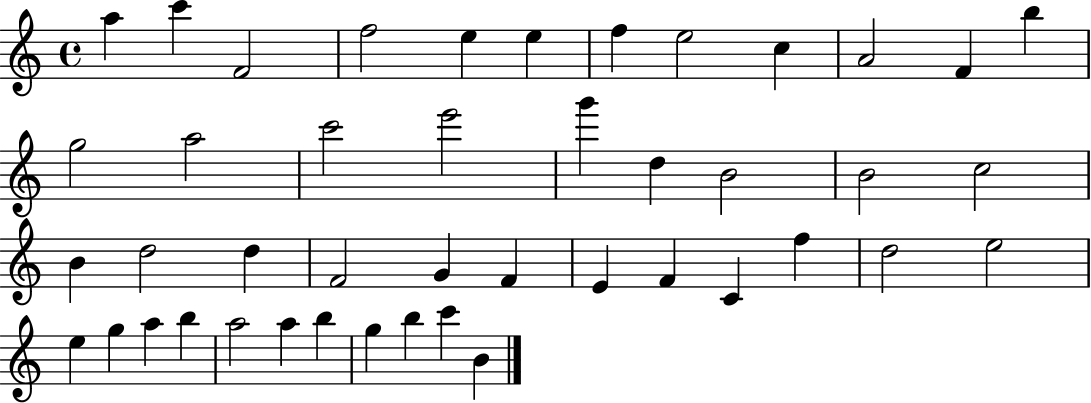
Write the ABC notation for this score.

X:1
T:
M:C
L:1/8
K:C
a2 c'2 F4 | f4 e2 e2 | f2 e4 c2 | A4 F2 b2 |
g4 a4 | c'4 e'4 | g'2 d2 B4 | B4 c4 |
B2 d4 d2 | F4 G2 F2 | E2 F2 C2 f2 | d4 e4 |
e2 g2 a2 b2 | a4 a2 b2 | g2 b2 c'2 B2 |]